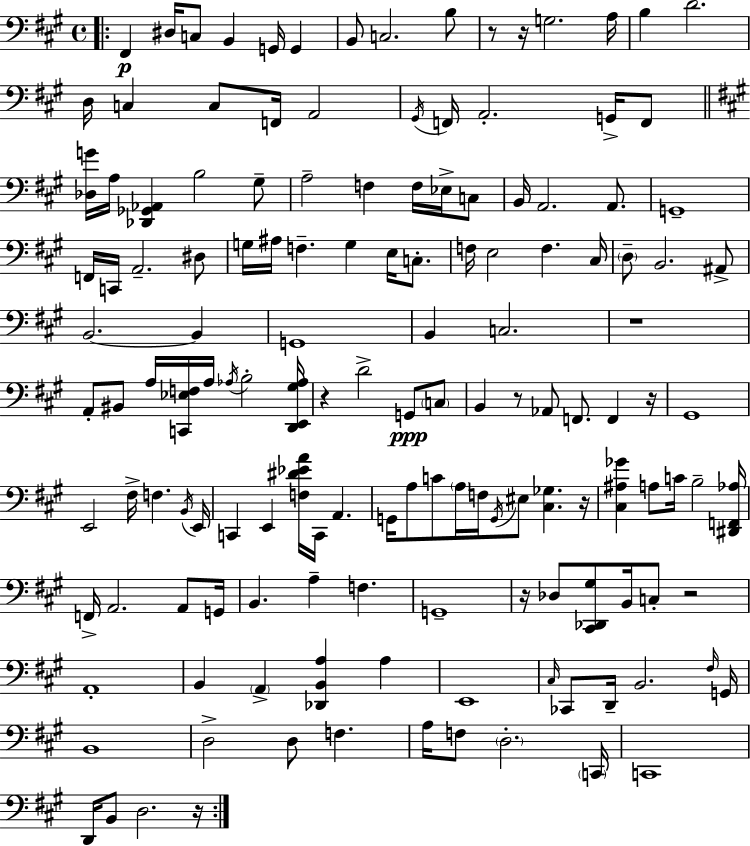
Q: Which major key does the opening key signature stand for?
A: A major